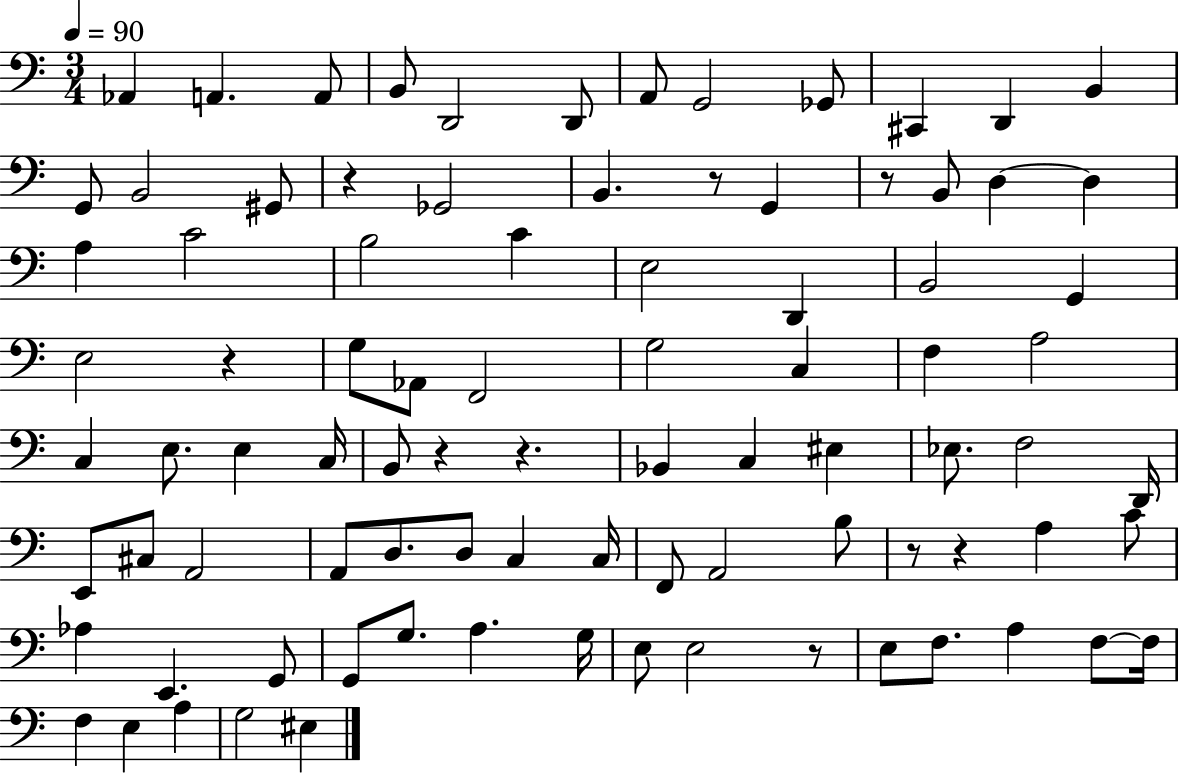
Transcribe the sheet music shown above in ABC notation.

X:1
T:
M:3/4
L:1/8
Q:1/4=90
K:C clef=bass
_A,,2 =A,,3 =A,, | B,, D,,4 D,, | A,, G,,4 _G,, | ^C,,2 D,,2 B,,2 |
G,, B,,4 ^G,, | z2 _G,,4 | B,,3 z G,,2 | z B,, D,2- D,2 |
A,2 C4 | B,4 C2 | E,4 D,,2 | B,,4 G,,2 |
E,4 z2 | G, _A,, F,,4 | G,4 C,2 | F,2 A,4 |
C,2 E,3/2 E,2 C,/2 | B,, z2 z3 | _B,,2 C,2 ^E,2 | _E,3/2 F,4 D,,/2 |
E,, ^C, A,,4 | A,, D,3/2 D, C,2 C,/2 | F,, A,,4 B, | z z2 A,2 C |
_A,2 E,,3 G,, | G,, G,3/2 A,3 G,/2 | E, E,4 z | E, F,3/2 A,2 F,- F,/2 |
F,2 E,2 A,2 | G,4 ^E,2 |]